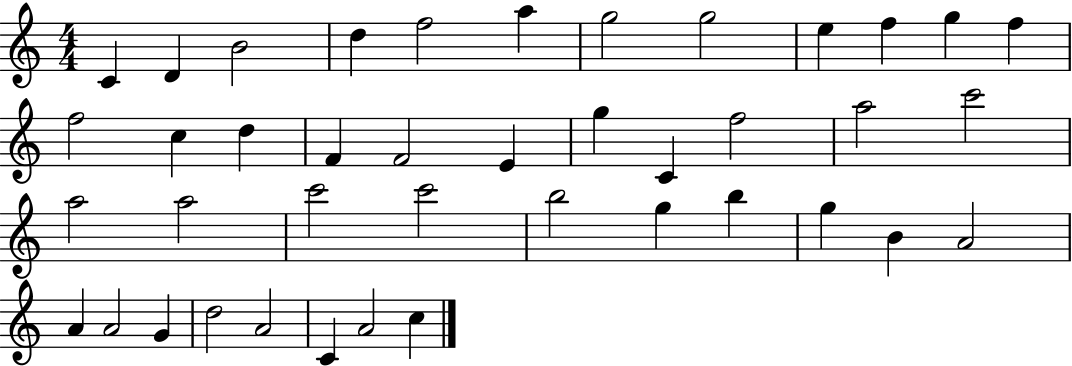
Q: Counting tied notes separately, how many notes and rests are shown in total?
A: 41